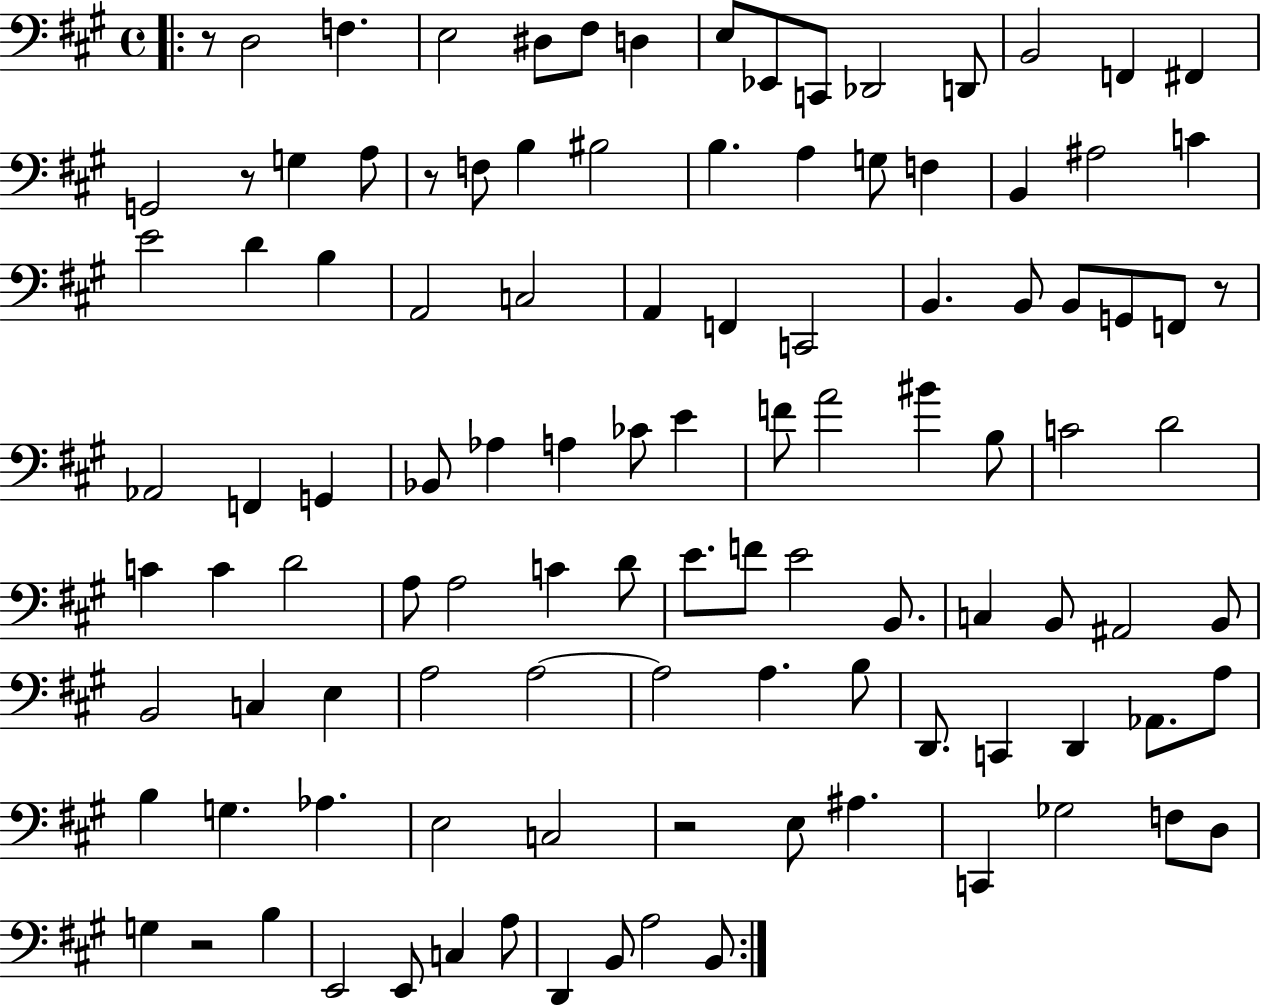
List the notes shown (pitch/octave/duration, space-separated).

R/e D3/h F3/q. E3/h D#3/e F#3/e D3/q E3/e Eb2/e C2/e Db2/h D2/e B2/h F2/q F#2/q G2/h R/e G3/q A3/e R/e F3/e B3/q B#3/h B3/q. A3/q G3/e F3/q B2/q A#3/h C4/q E4/h D4/q B3/q A2/h C3/h A2/q F2/q C2/h B2/q. B2/e B2/e G2/e F2/e R/e Ab2/h F2/q G2/q Bb2/e Ab3/q A3/q Cb4/e E4/q F4/e A4/h B#4/q B3/e C4/h D4/h C4/q C4/q D4/h A3/e A3/h C4/q D4/e E4/e. F4/e E4/h B2/e. C3/q B2/e A#2/h B2/e B2/h C3/q E3/q A3/h A3/h A3/h A3/q. B3/e D2/e. C2/q D2/q Ab2/e. A3/e B3/q G3/q. Ab3/q. E3/h C3/h R/h E3/e A#3/q. C2/q Gb3/h F3/e D3/e G3/q R/h B3/q E2/h E2/e C3/q A3/e D2/q B2/e A3/h B2/e